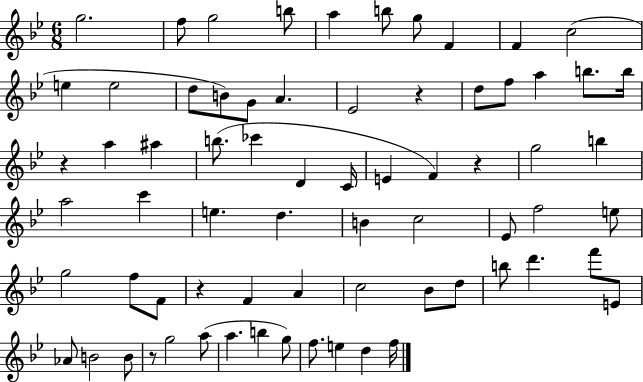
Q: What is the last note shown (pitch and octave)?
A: F5